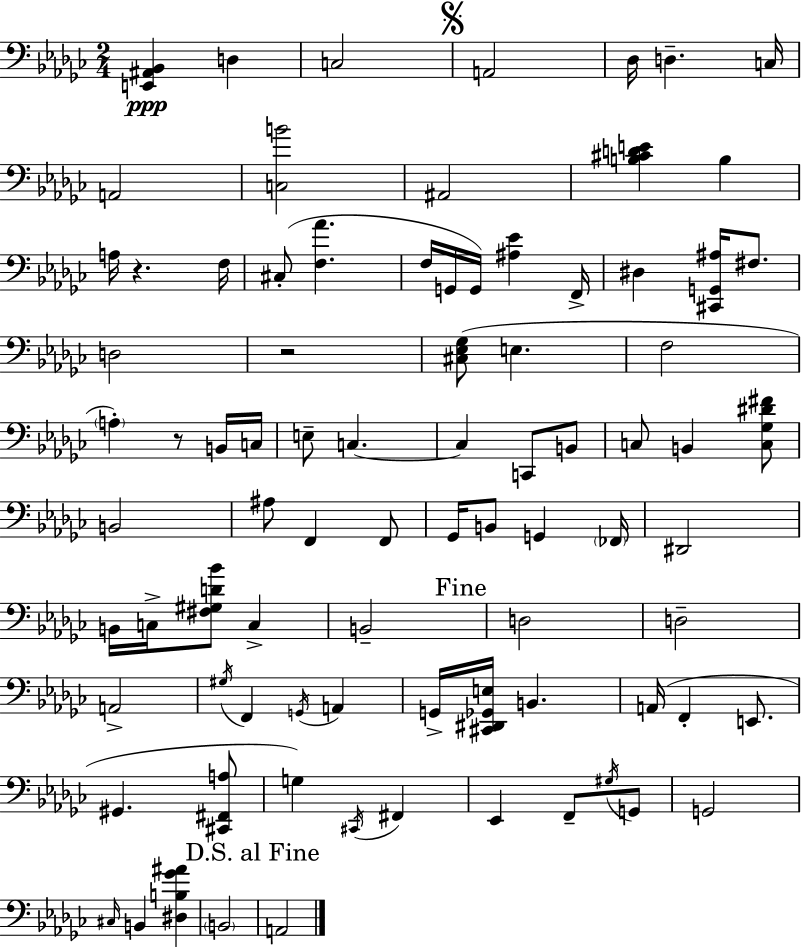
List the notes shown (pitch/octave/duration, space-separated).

[E2,A#2,Bb2]/q D3/q C3/h A2/h Db3/s D3/q. C3/s A2/h [C3,B4]/h A#2/h [B3,C#4,D4,E4]/q B3/q A3/s R/q. F3/s C#3/e [F3,Ab4]/q. F3/s G2/s G2/s [A#3,Eb4]/q F2/s D#3/q [C#2,G2,A#3]/s F#3/e. D3/h R/h [C#3,Eb3,Gb3]/e E3/q. F3/h A3/q R/e B2/s C3/s E3/e C3/q. C3/q C2/e B2/e C3/e B2/q [C3,Gb3,D#4,F#4]/e B2/h A#3/e F2/q F2/e Gb2/s B2/e G2/q Fb2/s D#2/h B2/s C3/s [F#3,G#3,D4,Bb4]/e C3/q B2/h D3/h D3/h A2/h {G#3/s} F2/q {G2/s} A2/q G2/s [C#2,D#2,Gb2,E3]/s B2/q. A2/s F2/q E2/e. G#2/q. [C#2,F#2,A3]/e G3/q {C#2/s} F#2/q Eb2/q F2/e {G#3/s} G2/e G2/h {C#3/s} B2/q [D#3,B3,Gb4,A#4]/q B2/h A2/h